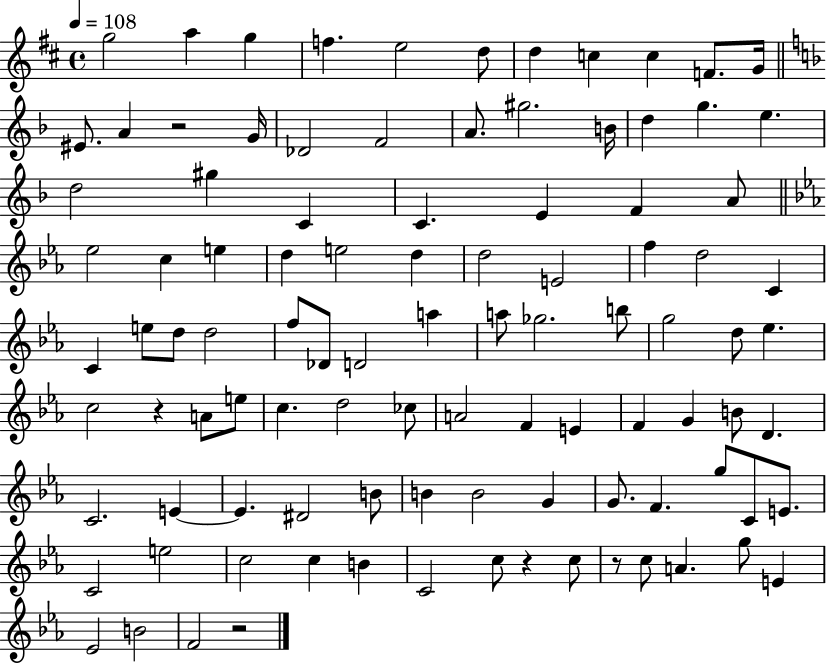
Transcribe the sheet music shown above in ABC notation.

X:1
T:
M:C
L:1/8
Q:1/4=108
K:D
g4 a2 g2 | =f3 e4 d | d2 =c2 =c2 =F3/2 G/2 ||
K:Dm
^E3/2 A2 z4 G/2 | _D4 F4 | A3/2 ^g6 =B/2 | d2 g3 e3 |
d4 ^g2 C2 | C3 E2 F2 A ||
K:Cm
e4 c2 =e2 | d2 =e4 d2 | d4 =E4 | f2 d4 C2 |
C2 =e d d4 | f _D =D4 =a2 | =a _g6 =b | g4 d e3 |
c4 z2 =A =e | c3 d4 _c | =A4 F2 =E2 | F2 G2 =B D3 |
C6 =E2- | =E3 ^D4 =B | =B2 =B4 G2 | G3/2 F3 g C =E3/2 |
C4 =e4 | c4 c2 =B2 | C4 c z2 c | z c =A3 g =E2 |
E4 =B4 | F4 z4 |]